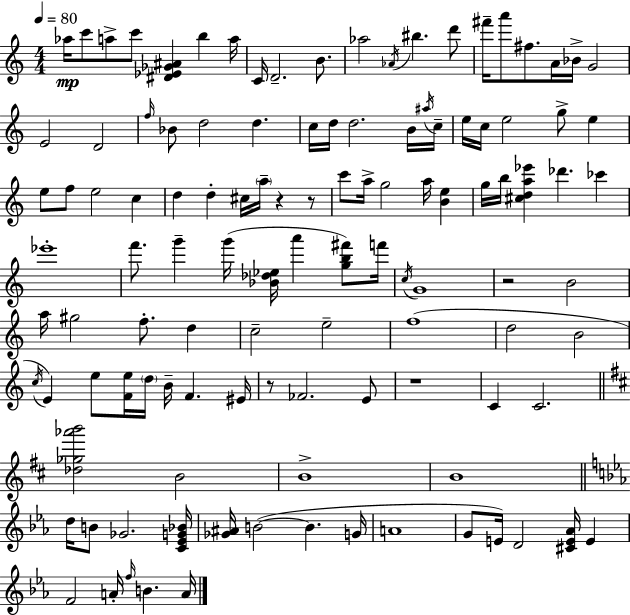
{
  \clef treble
  \numericTimeSignature
  \time 4/4
  \key c \major
  \tempo 4 = 80
  aes''16\mp c'''8 a''8-> c'''8 <dis' ees' ges' ais'>4 b''4 a''16 | c'16 d'2.-- b'8. | aes''2 \acciaccatura { aes'16 } bis''4. d'''8 | fis'''16-- a'''8 fis''8. a'16 bes'16-> g'2 | \break e'2 d'2 | \grace { f''16 } bes'8 d''2 d''4. | c''16 d''16 d''2. b'16 \acciaccatura { ais''16 } c''16-- | e''16 c''16 e''2 g''8-> e''4 | \break e''8 f''8 e''2 c''4 | d''4 d''4-. cis''16 \parenthesize a''16-- r4 r8 | c'''8 a''16-> g''2 a''16 <b' e''>4 | g''16 b''16 <cis'' d'' a'' ees'''>4 des'''4. ces'''4 | \break ees'''1-. | f'''8. g'''4-- g'''16( <bes' des'' ees''>16 a'''4 <g'' b'' fis'''>8) f'''16 | \acciaccatura { c''16 } g'1 | r2 b'2 | \break a''16 gis''2 f''8.-. d''4 | c''2-- e''2-- | f''1( | d''2 b'2 | \break \acciaccatura { c''16 }) e'4 e''8 <f' e''>16 \parenthesize d''16 b'16-- f'4. eis'16 | r8 fes'2. e'8 | r1 | c'4 c'2. | \break \bar "||" \break \key d \major <des'' ges'' aes''' b'''>2 b'2 | b'1-> | b'1 | \bar "||" \break \key ees \major d''16 b'8 ges'2. <c' ees' g' bes'>16 | <ges' ais'>16 b'2~( b'4. g'16 | a'1 | g'8 e'16) d'2 <cis' e' aes'>16 e'4 | \break f'2 a'16-. \grace { f''16 } b'4. a'16 | \bar "|."
}